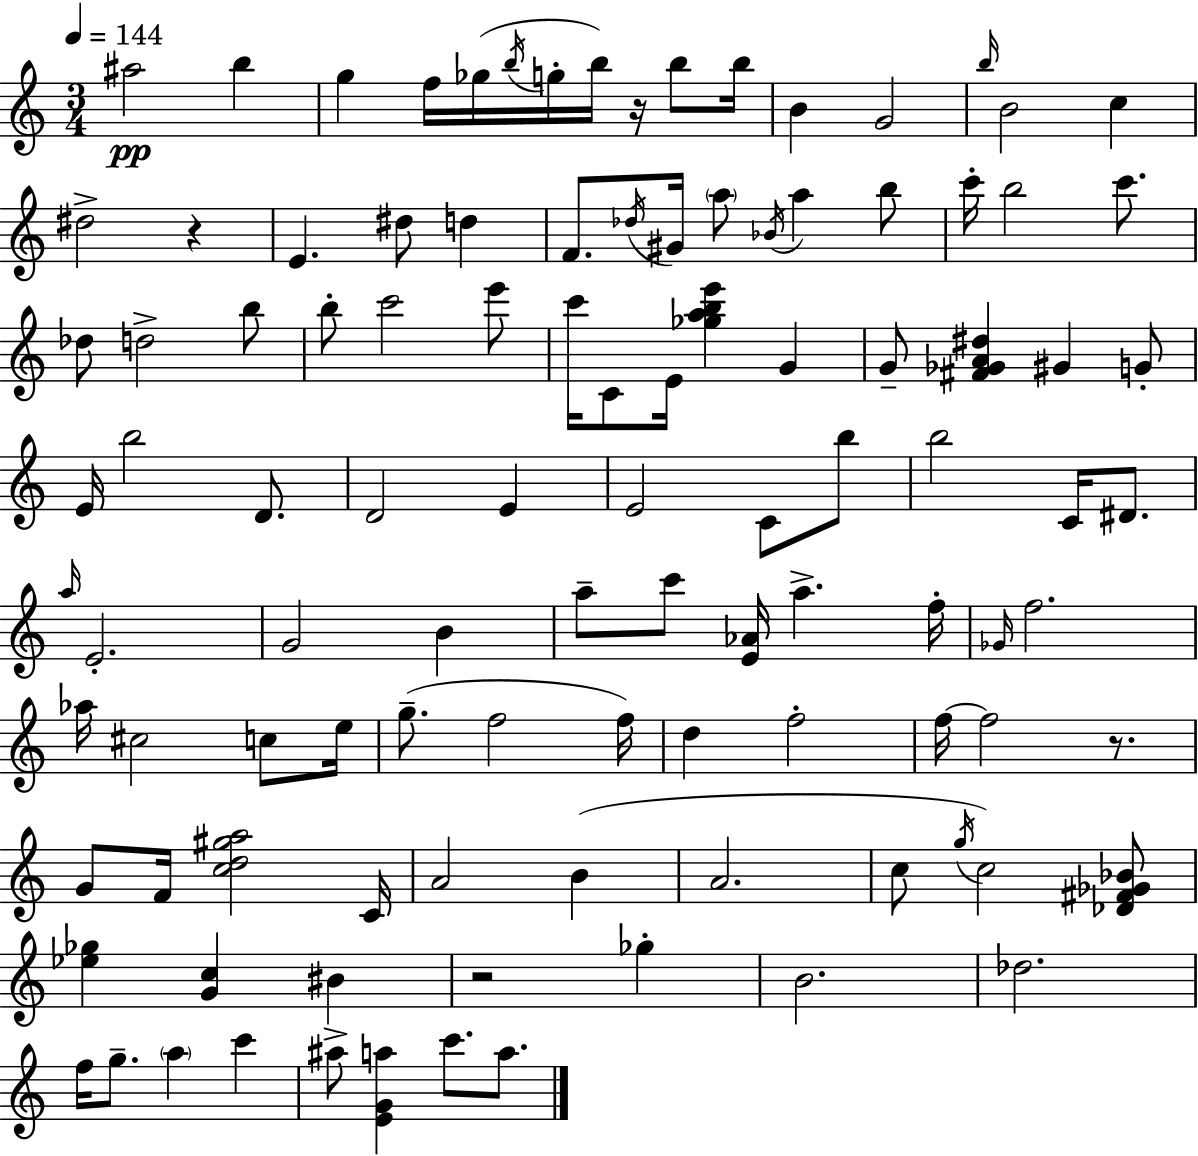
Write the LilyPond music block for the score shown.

{
  \clef treble
  \numericTimeSignature
  \time 3/4
  \key a \minor
  \tempo 4 = 144
  ais''2\pp b''4 | g''4 f''16 ges''16( \acciaccatura { b''16 } g''16-. b''16) r16 b''8 b''16 | b'4 g'2 | \grace { b''16 } b'2 c''4 | \break dis''2-> r4 | e'4. dis''8 d''4 | f'8. \acciaccatura { des''16 } gis'16 \parenthesize a''8 \acciaccatura { bes'16 } a''4 b''8 | c'''16-. b''2 c'''8. | \break des''8 d''2-> b''8 | b''8-. c'''2 e'''8 | c'''16 c'8 e'16 <ges'' a'' b'' e'''>4 g'4 | g'8-- <fis' ges' a' dis''>4 gis'4 g'8-. | \break e'16 b''2 d'8. | d'2 e'4 | e'2 c'8 b''8 | b''2 c'16 dis'8. | \break \grace { a''16 } e'2.-. | g'2 b'4 | a''8-- c'''8 <e' aes'>16 a''4.-> f''16-. | \grace { ges'16 } f''2. | \break aes''16 cis''2 c''8 e''16 | g''8.--( f''2 f''16) | d''4 f''2-. | f''16~ f''2 r8. | \break g'8 f'16 <c'' d'' gis'' a''>2 c'16 | a'2 b'4( | a'2. | c''8 \acciaccatura { g''16 } c''2) <des' fis' ges' bes'>8 | \break <ees'' ges''>4 <g' c''>4 bis'4 | r2 ges''4-. | b'2. | des''2. | \break f''16 g''8.-- \parenthesize a''4 c'''4 | ais''8-> <e' g' a''>4 c'''8. a''8. | \bar "|."
}